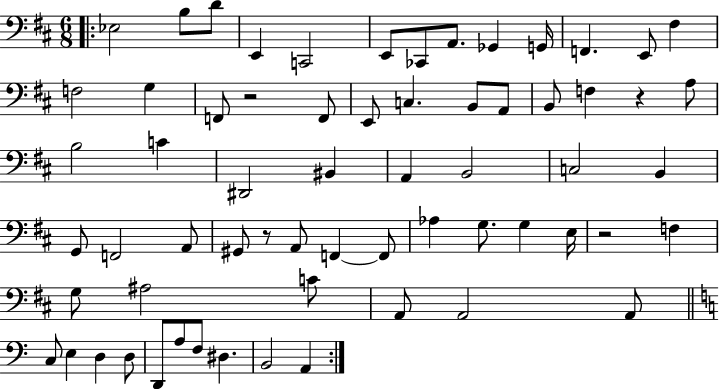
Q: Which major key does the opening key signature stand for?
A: D major